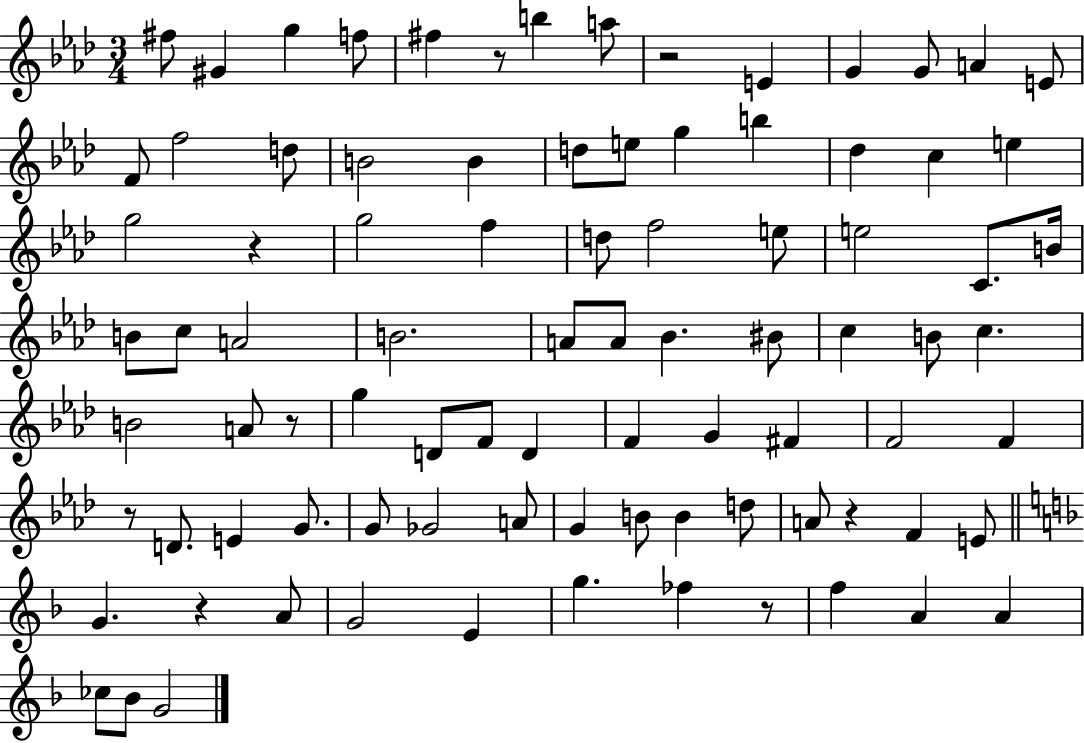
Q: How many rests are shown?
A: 8